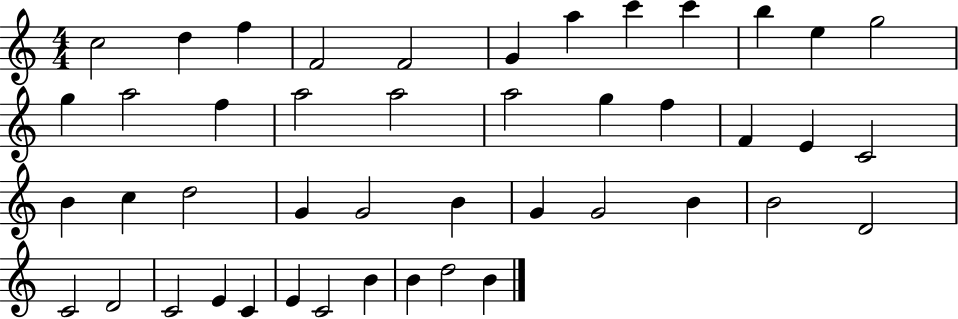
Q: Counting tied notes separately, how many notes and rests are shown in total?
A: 45